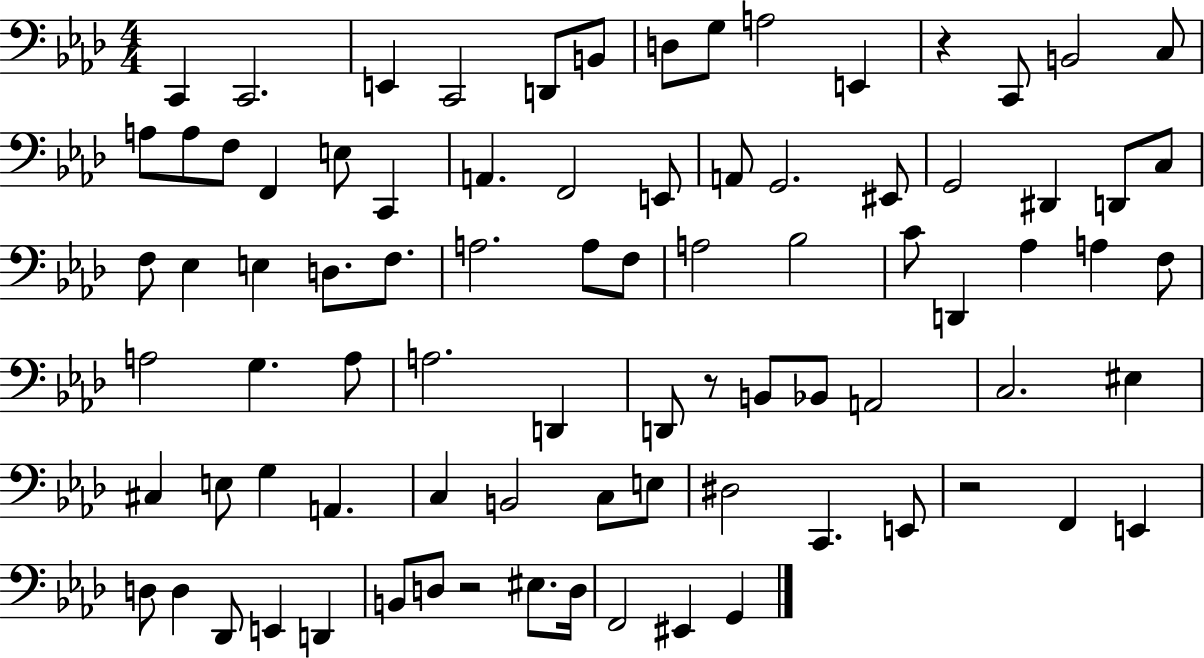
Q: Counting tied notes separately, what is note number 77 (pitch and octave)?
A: D3